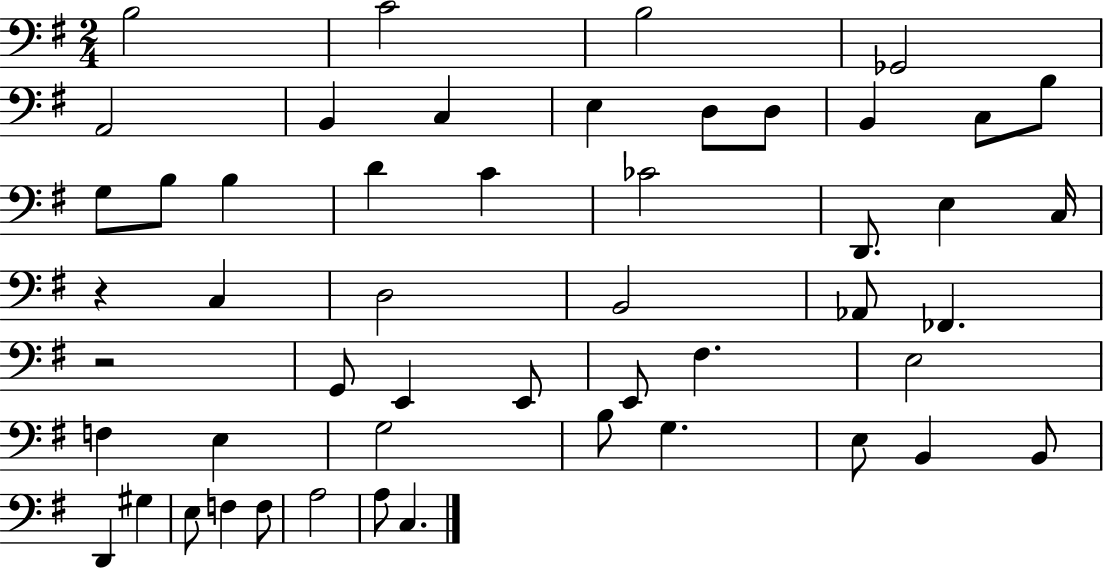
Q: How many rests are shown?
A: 2